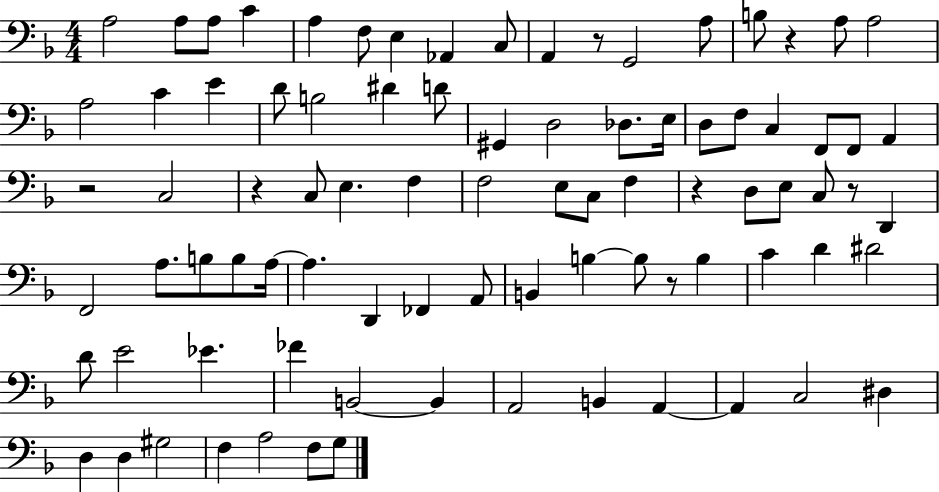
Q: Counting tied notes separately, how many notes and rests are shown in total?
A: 86